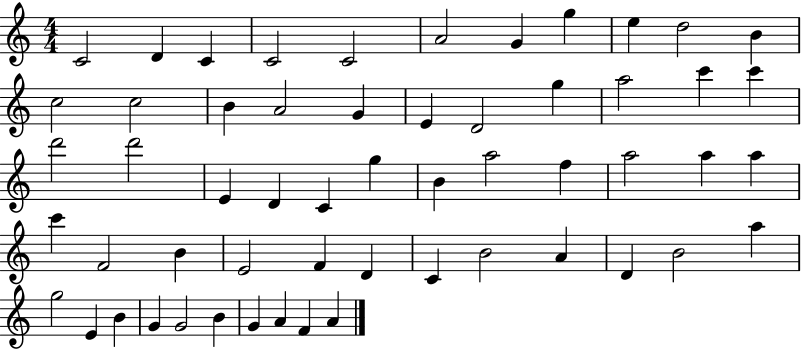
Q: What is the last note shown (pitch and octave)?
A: A4